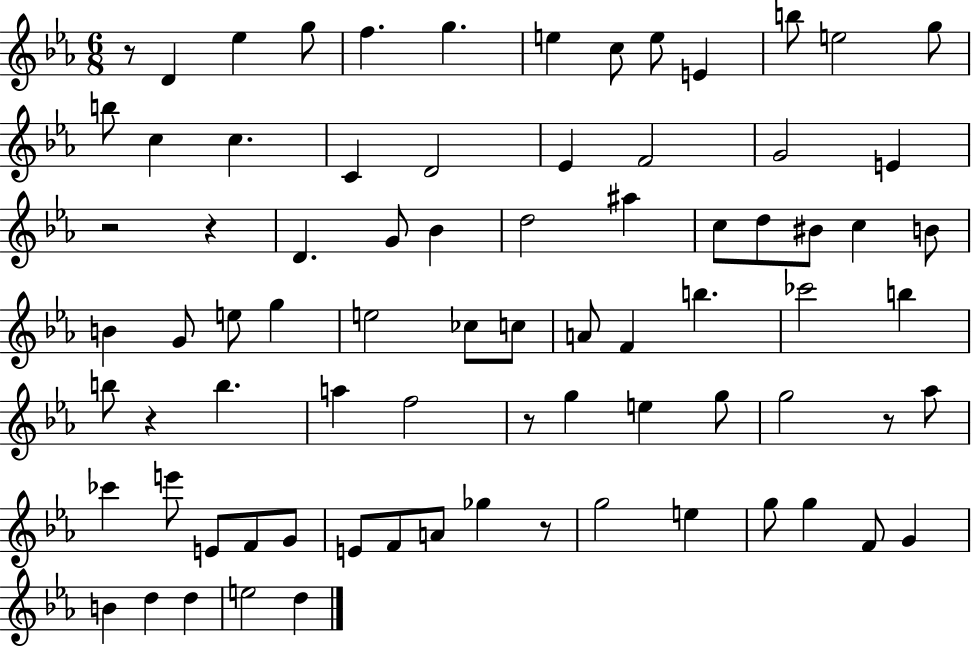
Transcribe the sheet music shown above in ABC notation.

X:1
T:
M:6/8
L:1/8
K:Eb
z D2 e2 g | f3 g3 | =e2 c =e =E2 | =b =e4 g |
=b c2 c3 | C2 D4 | E2 F4 | G4 =E2 |
z4 z2 | D3 G B2 | d4 ^a2 | c d ^B c2 =B |
=B2 G =e g2 | =e4 _c =c | =A F2 =b3 | _c'4 =b2 |
=b z2 =b3 | =a2 f4 | z g2 =e2 g | g4 z a |
_c'2 =e' =E F G | =E F =A _g2 z | g4 =e2 | g g2 F G2 |
=B2 d2 d2 | =e4 d2 |]